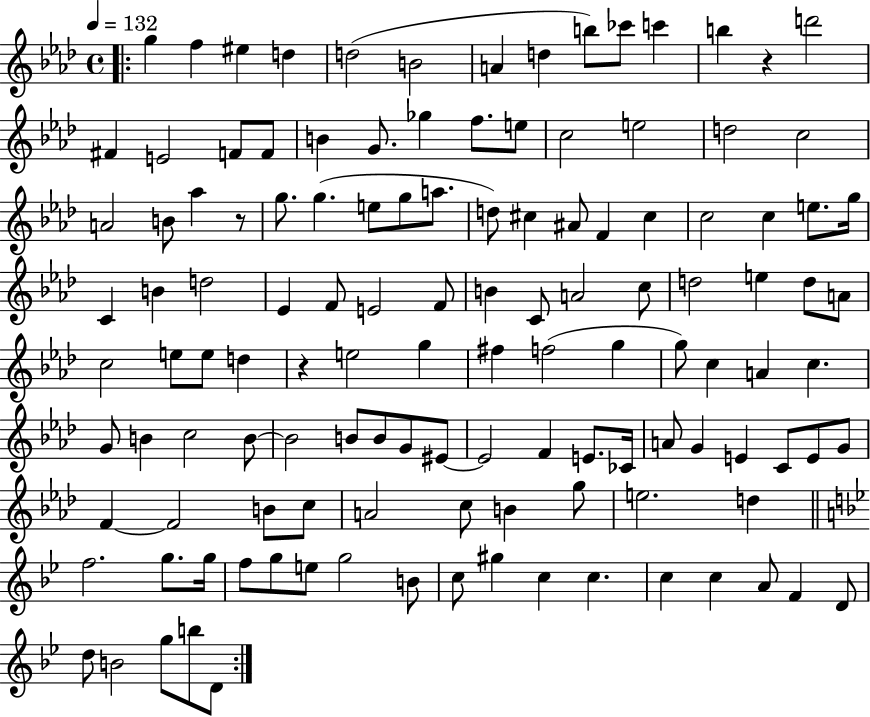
G5/q F5/q E#5/q D5/q D5/h B4/h A4/q D5/q B5/e Cb6/e C6/q B5/q R/q D6/h F#4/q E4/h F4/e F4/e B4/q G4/e. Gb5/q F5/e. E5/e C5/h E5/h D5/h C5/h A4/h B4/e Ab5/q R/e G5/e. G5/q. E5/e G5/e A5/e. D5/e C#5/q A#4/e F4/q C#5/q C5/h C5/q E5/e. G5/s C4/q B4/q D5/h Eb4/q F4/e E4/h F4/e B4/q C4/e A4/h C5/e D5/h E5/q D5/e A4/e C5/h E5/e E5/e D5/q R/q E5/h G5/q F#5/q F5/h G5/q G5/e C5/q A4/q C5/q. G4/e B4/q C5/h B4/e B4/h B4/e B4/e G4/e E#4/e E#4/h F4/q E4/e. Cb4/s A4/e G4/q E4/q C4/e E4/e G4/e F4/q F4/h B4/e C5/e A4/h C5/e B4/q G5/e E5/h. D5/q F5/h. G5/e. G5/s F5/e G5/e E5/e G5/h B4/e C5/e G#5/q C5/q C5/q. C5/q C5/q A4/e F4/q D4/e D5/e B4/h G5/e B5/e D4/e